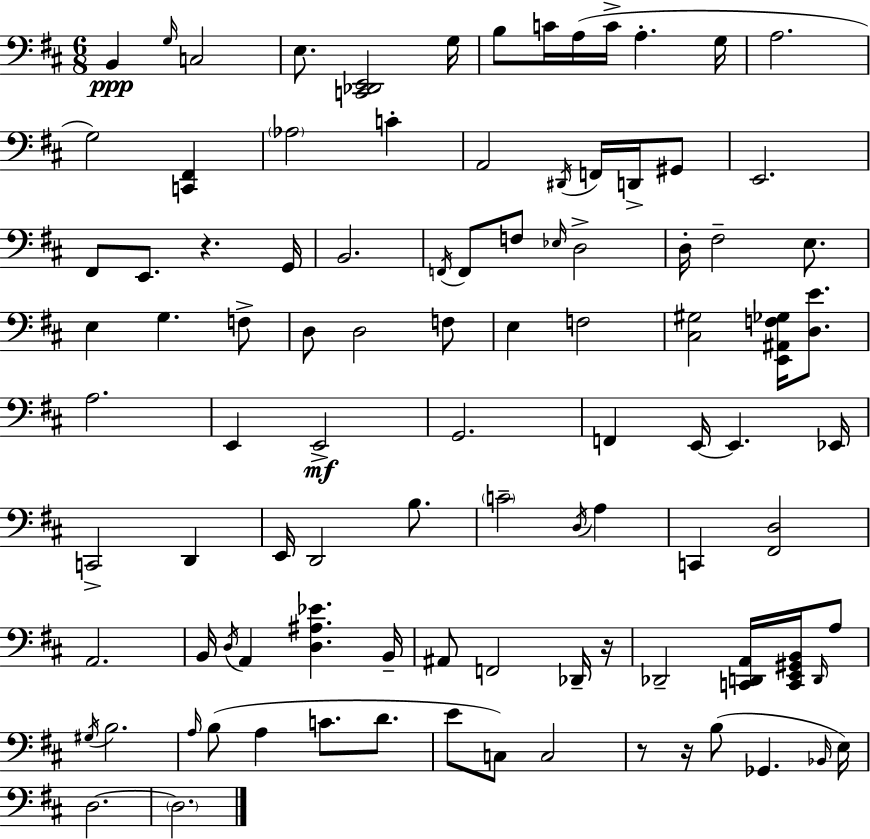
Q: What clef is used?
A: bass